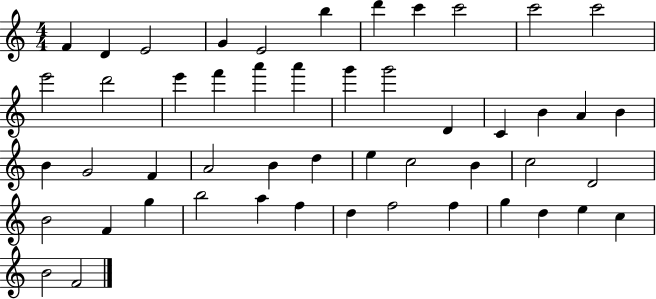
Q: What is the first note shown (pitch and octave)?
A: F4